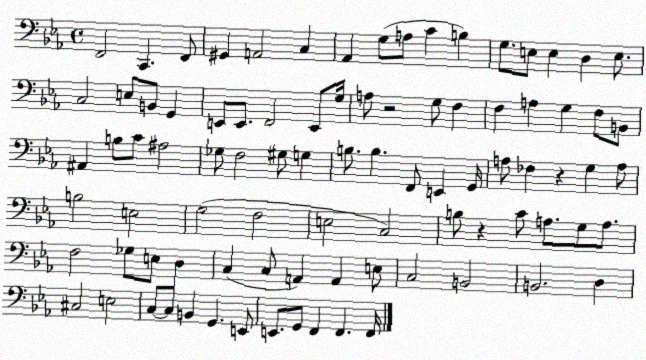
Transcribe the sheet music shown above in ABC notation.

X:1
T:
M:C
L:1/8
K:Eb clef=bass
F,,4 C,,3 F,, | ^G,,2 =A,,4 C,2 | A,,2 (G, =A, C2 =B,2) | G,3/2 =E, =E,2 D,2 =E,3/2 |
C,4 =E, =B,, G,,2 | =E,, =E,,3/2 F,,4 =E,, G,/2 | =A, z4 G, F,2 | F,2 =A,2 G,2 F, =B,, |
^A,,2 =B, C ^A,4 | _G, F,4 ^G, =G,2 | =B,3/2 =B,3 F,, =E,,2 G,,/2 | =A, _F,2 z2 G,2 =A, |
=B,4 =E,4 | (G,4 F,4 | =E,4 C,4) | =B, z2 C =A,3/2 G, =A,3/2 |
F,4 _G, =E, D,2 | (C,2 C, =A,,2) =A,,2 =E, | C,4 =B,,4 | =B,,6 D,2 |
^C,4 =E,4 | C,- C, =B,,2 G,,3 =E,, | =E,,3/2 G,, F,,2 F,,3 F,,/2 |]